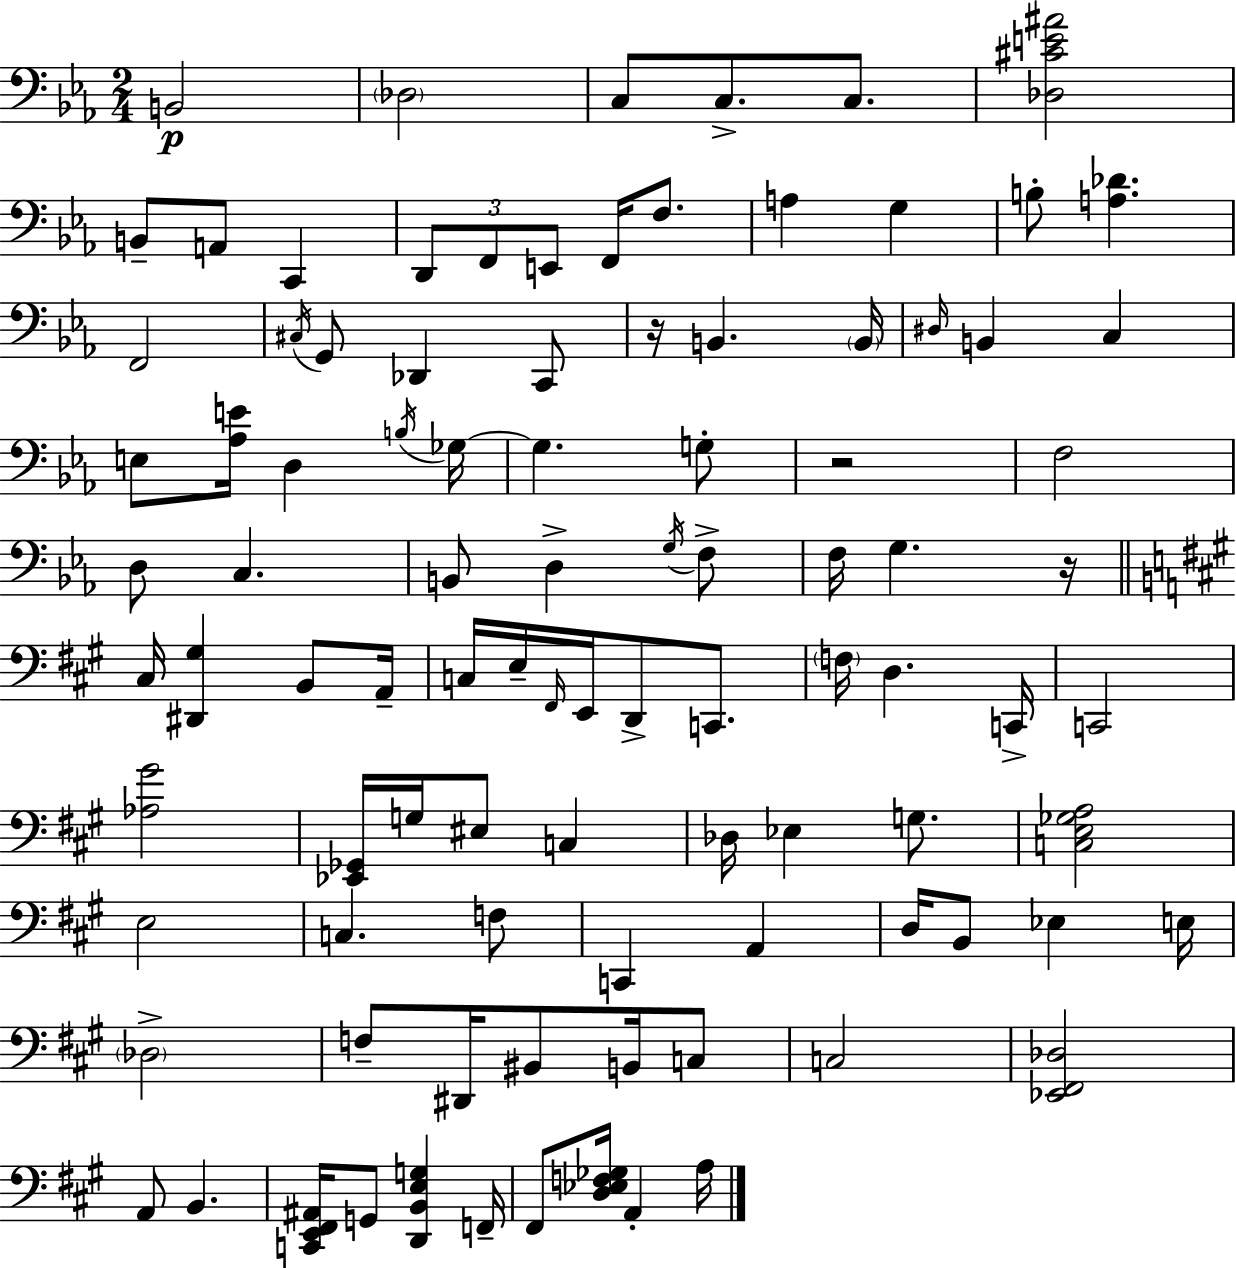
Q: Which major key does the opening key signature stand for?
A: Eb major